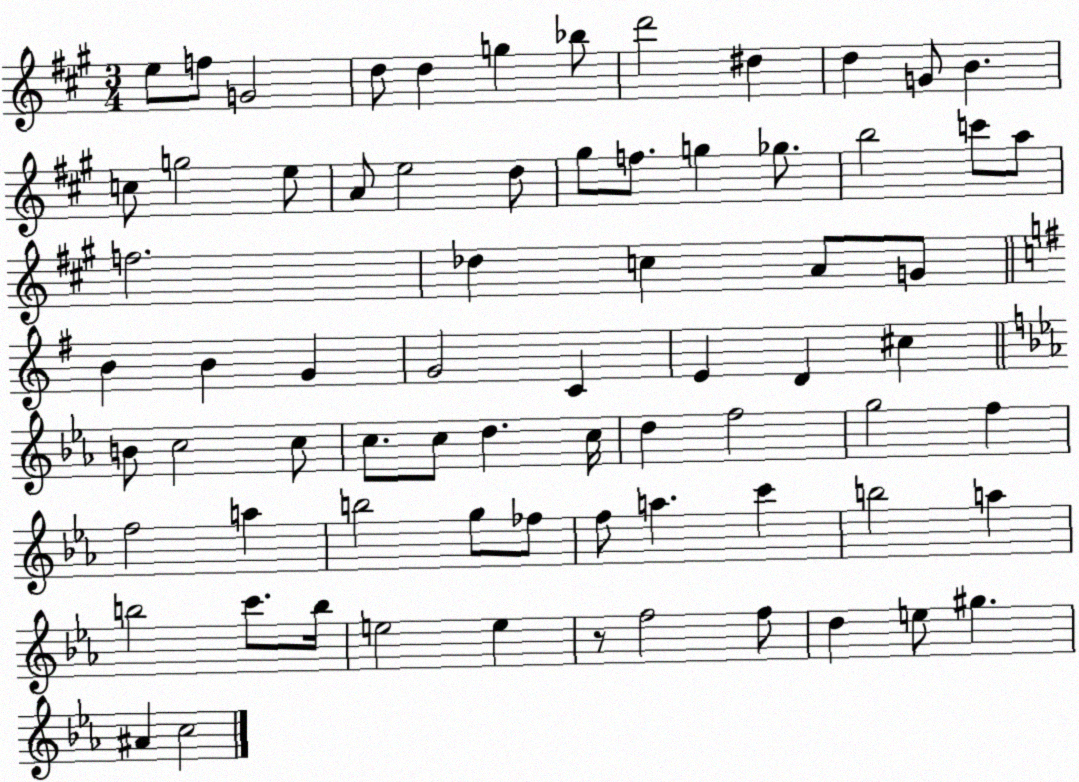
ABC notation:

X:1
T:
M:3/4
L:1/8
K:A
e =f =G4 | d d2 =g2 _b | d'4 ^d2 | d2 =G B3 |
=c =g4 e | A e4 d | g =f3/2 =g2 _g3/2 | b4 =c' a |
=f6 | _d2 =c2 A =G ||
K:G
B2 B2 G2 | G4 C2 | E2 D2 ^c2 ||
K:Eb
=B c4 c | c3/2 c d3 c/2 | d2 f4 | g4 f2 |
f4 =a2 | =b4 g _f | f =a3 c'2 | =b4 =a2 |
=b4 c'3/2 =b/2 | =e4 =e2 | z f4 f | d2 =e ^g3 |
^A2 c4 |]